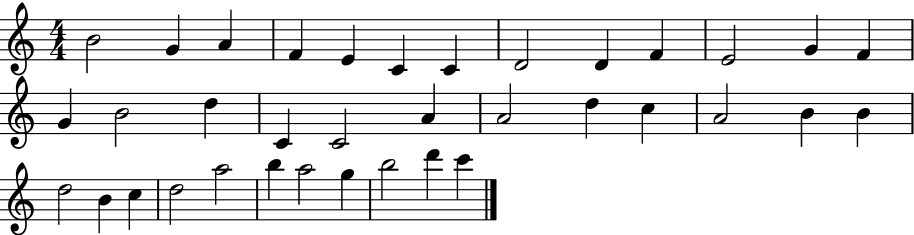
{
  \clef treble
  \numericTimeSignature
  \time 4/4
  \key c \major
  b'2 g'4 a'4 | f'4 e'4 c'4 c'4 | d'2 d'4 f'4 | e'2 g'4 f'4 | \break g'4 b'2 d''4 | c'4 c'2 a'4 | a'2 d''4 c''4 | a'2 b'4 b'4 | \break d''2 b'4 c''4 | d''2 a''2 | b''4 a''2 g''4 | b''2 d'''4 c'''4 | \break \bar "|."
}